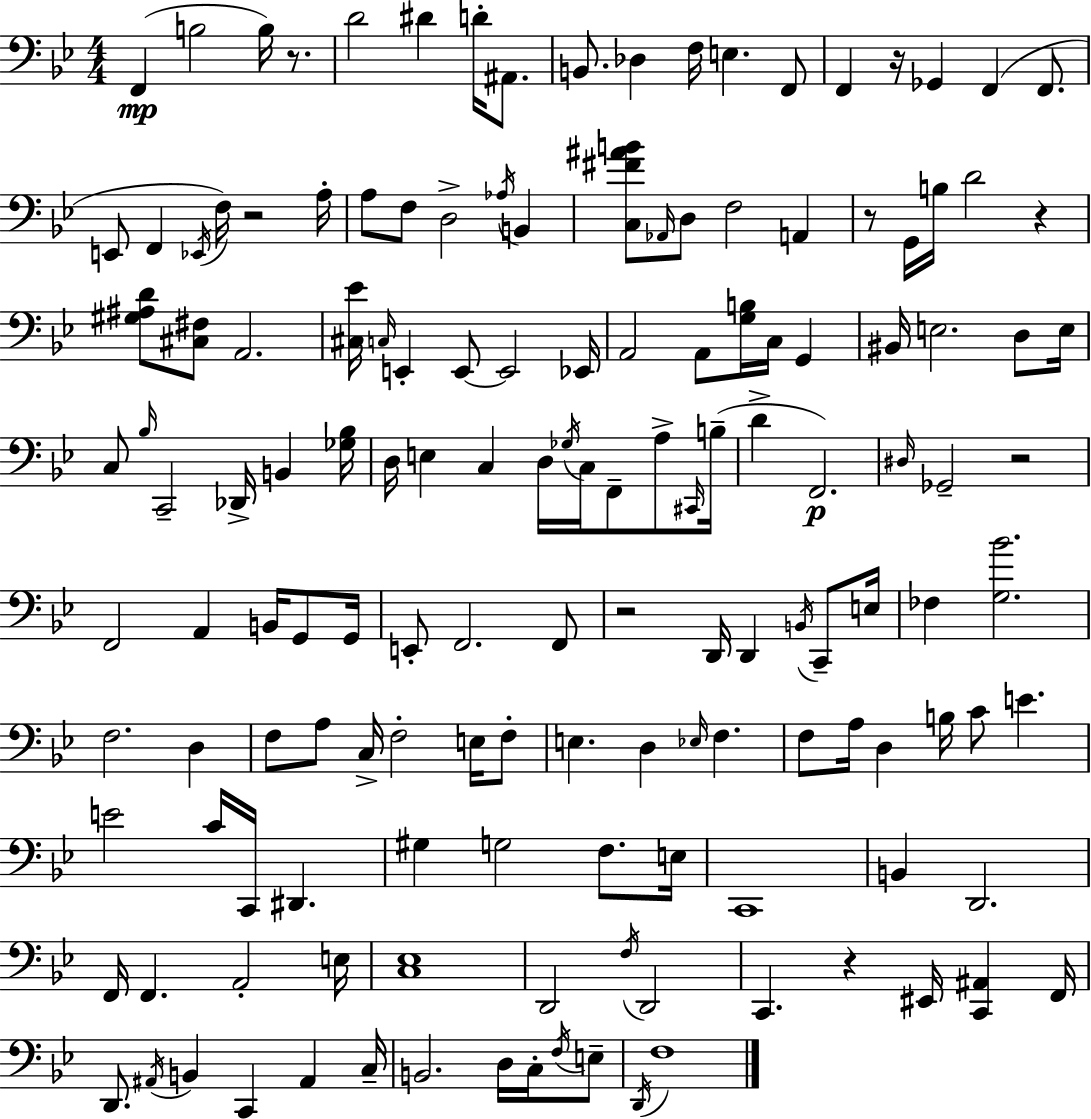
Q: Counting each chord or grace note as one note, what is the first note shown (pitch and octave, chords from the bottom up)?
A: F2